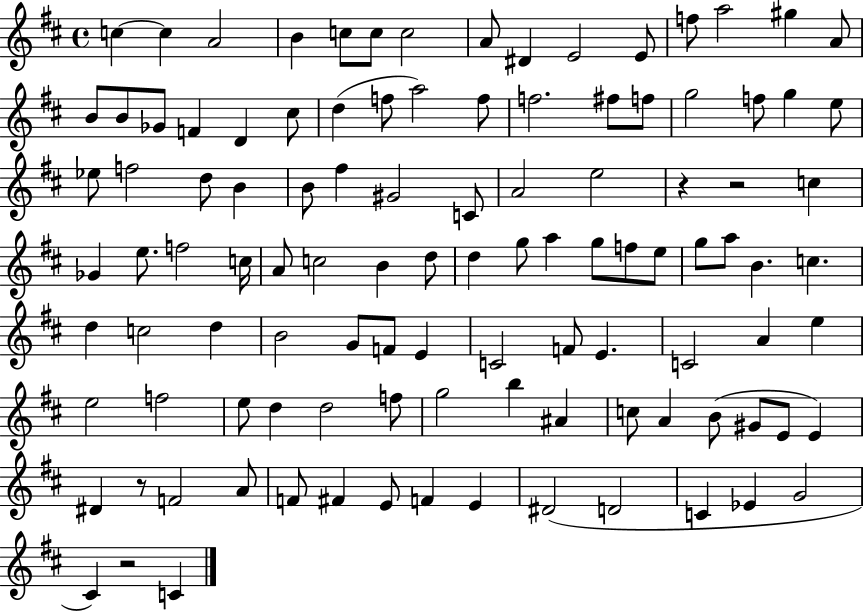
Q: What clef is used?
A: treble